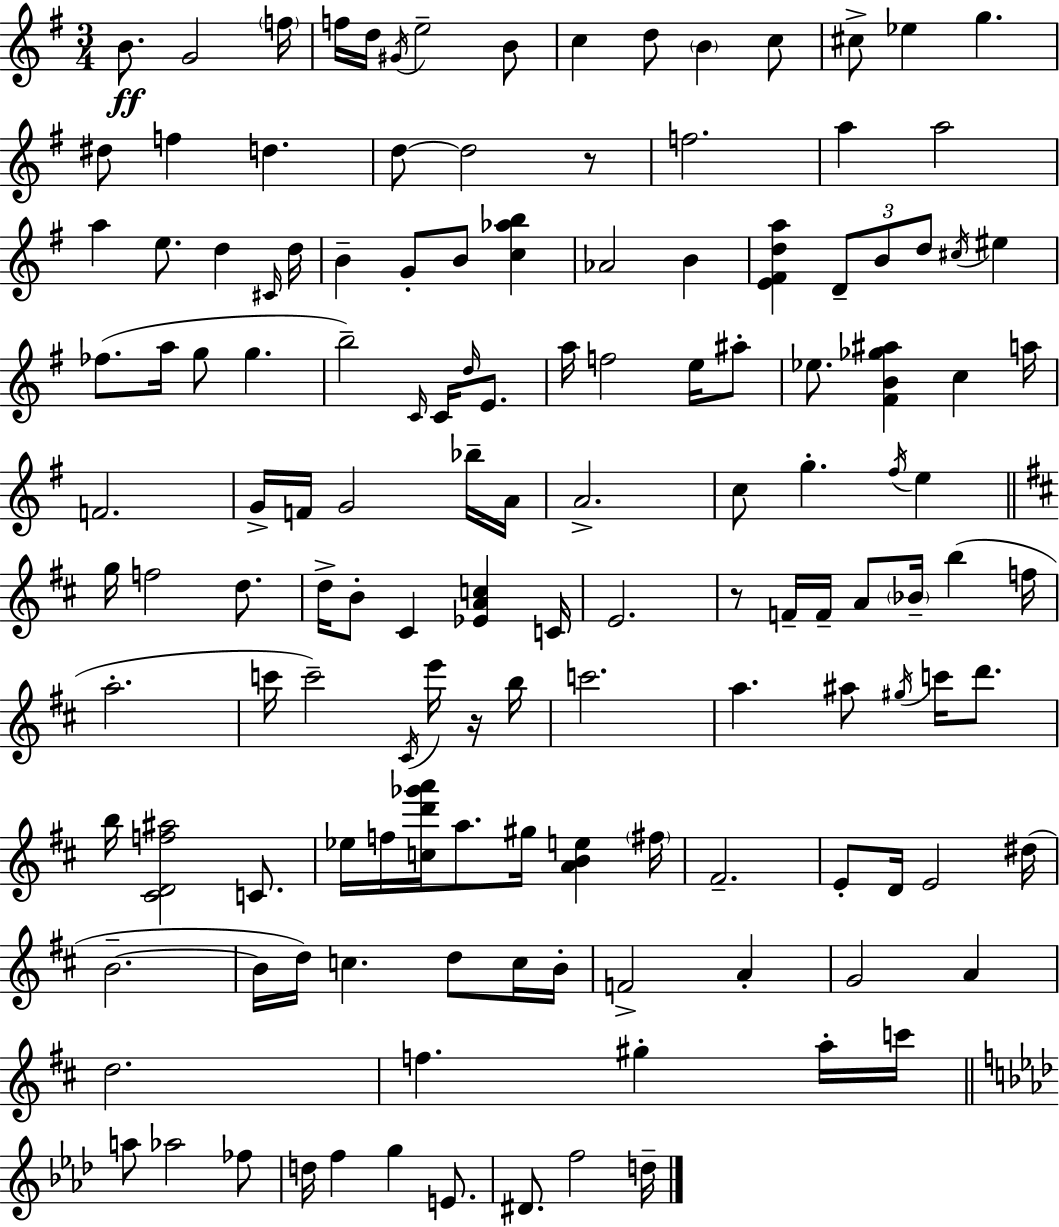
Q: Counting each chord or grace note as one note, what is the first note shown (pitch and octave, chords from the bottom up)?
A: B4